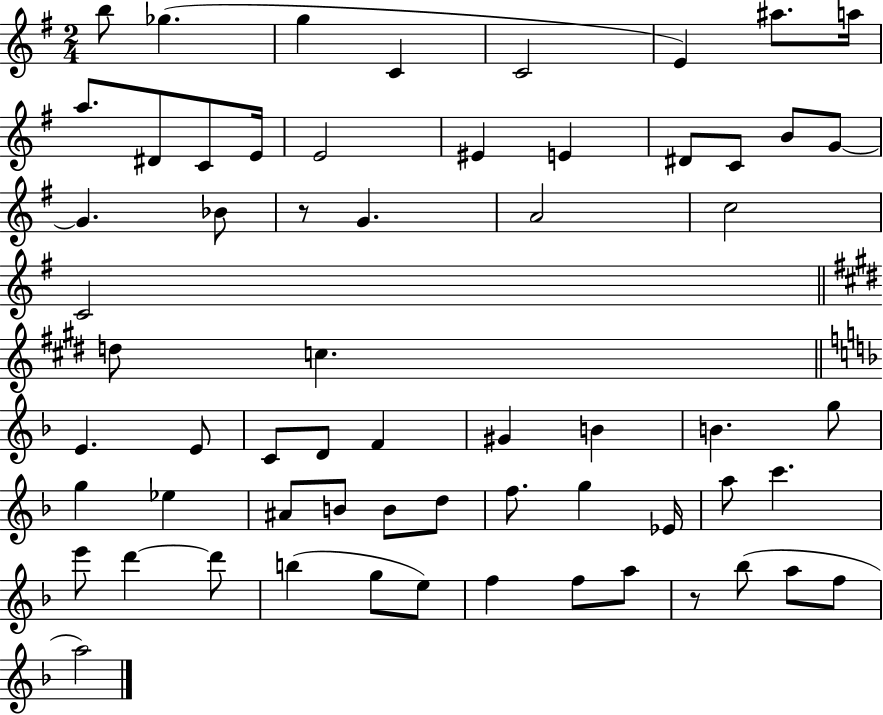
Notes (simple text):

B5/e Gb5/q. G5/q C4/q C4/h E4/q A#5/e. A5/s A5/e. D#4/e C4/e E4/s E4/h E#4/q E4/q D#4/e C4/e B4/e G4/e G4/q. Bb4/e R/e G4/q. A4/h C5/h C4/h D5/e C5/q. E4/q. E4/e C4/e D4/e F4/q G#4/q B4/q B4/q. G5/e G5/q Eb5/q A#4/e B4/e B4/e D5/e F5/e. G5/q Eb4/s A5/e C6/q. E6/e D6/q D6/e B5/q G5/e E5/e F5/q F5/e A5/e R/e Bb5/e A5/e F5/e A5/h